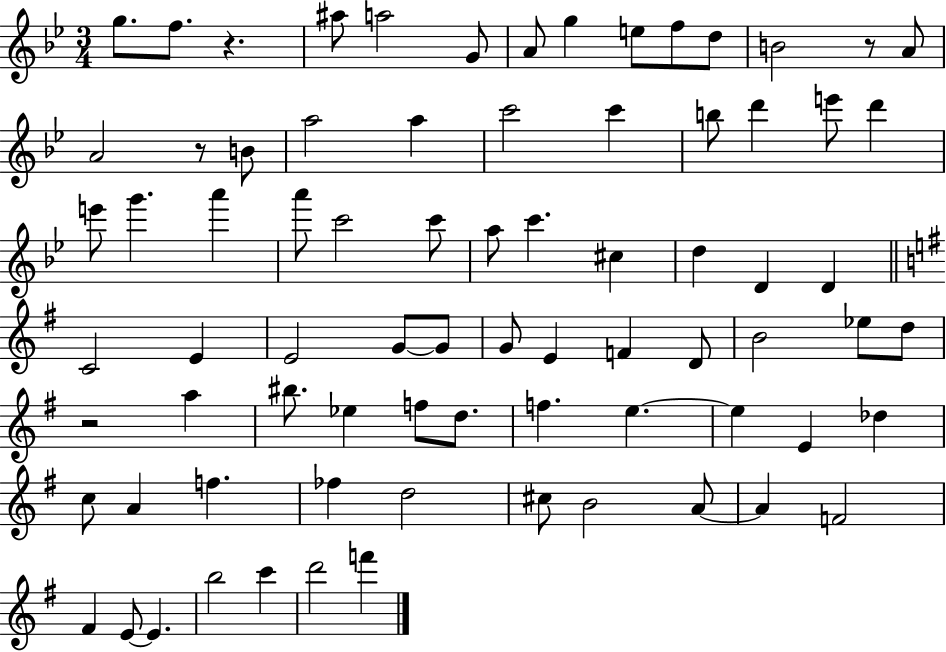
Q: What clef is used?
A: treble